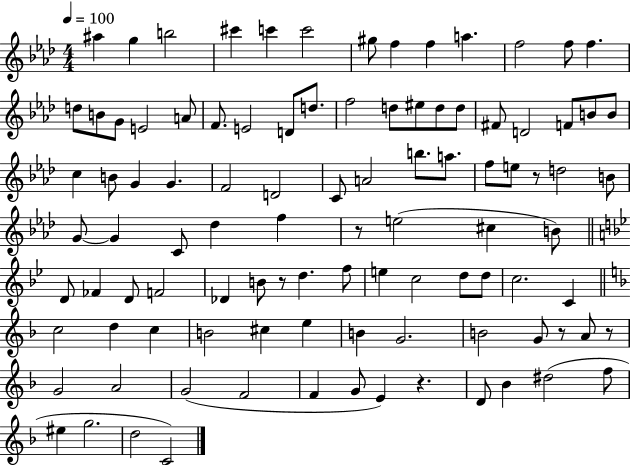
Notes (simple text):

A#5/q G5/q B5/h C#6/q C6/q C6/h G#5/e F5/q F5/q A5/q. F5/h F5/e F5/q. D5/e B4/e G4/e E4/h A4/e F4/e. E4/h D4/e D5/e. F5/h D5/e E#5/e D5/e D5/e F#4/e D4/h F4/e B4/e B4/e C5/q B4/e G4/q G4/q. F4/h D4/h C4/e A4/h B5/e. A5/e. F5/e E5/e R/e D5/h B4/e G4/e G4/q C4/e Db5/q F5/q R/e E5/h C#5/q B4/e D4/e Fb4/q D4/e F4/h Db4/q B4/e R/e D5/q. F5/e E5/q C5/h D5/e D5/e C5/h. C4/q C5/h D5/q C5/q B4/h C#5/q E5/q B4/q G4/h. B4/h G4/e R/e A4/e R/e G4/h A4/h G4/h F4/h F4/q G4/e E4/q R/q. D4/e Bb4/q D#5/h F5/e E#5/q G5/h. D5/h C4/h